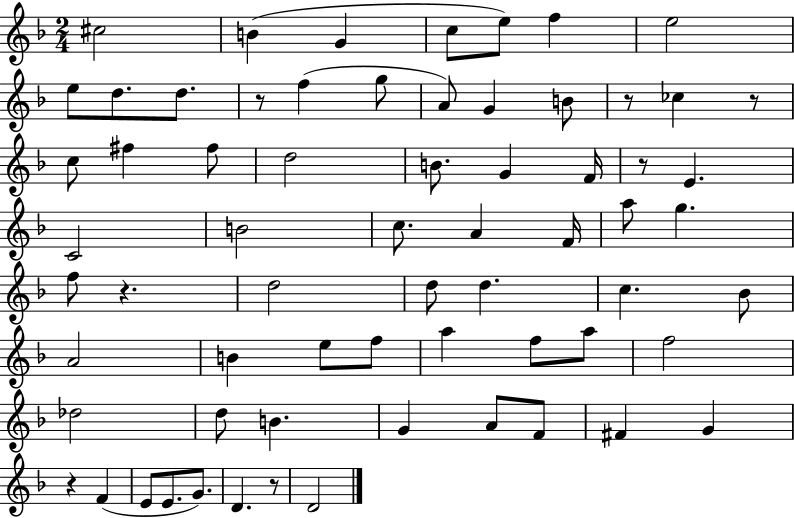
C#5/h B4/q G4/q C5/e E5/e F5/q E5/h E5/e D5/e. D5/e. R/e F5/q G5/e A4/e G4/q B4/e R/e Cb5/q R/e C5/e F#5/q F#5/e D5/h B4/e. G4/q F4/s R/e E4/q. C4/h B4/h C5/e. A4/q F4/s A5/e G5/q. F5/e R/q. D5/h D5/e D5/q. C5/q. Bb4/e A4/h B4/q E5/e F5/e A5/q F5/e A5/e F5/h Db5/h D5/e B4/q. G4/q A4/e F4/e F#4/q G4/q R/q F4/q E4/e E4/e. G4/e. D4/q. R/e D4/h